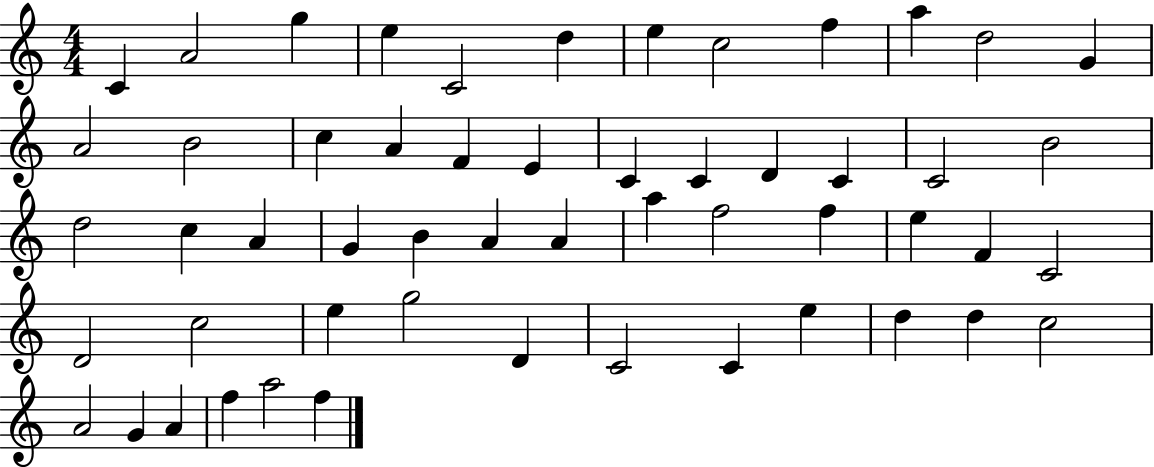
C4/q A4/h G5/q E5/q C4/h D5/q E5/q C5/h F5/q A5/q D5/h G4/q A4/h B4/h C5/q A4/q F4/q E4/q C4/q C4/q D4/q C4/q C4/h B4/h D5/h C5/q A4/q G4/q B4/q A4/q A4/q A5/q F5/h F5/q E5/q F4/q C4/h D4/h C5/h E5/q G5/h D4/q C4/h C4/q E5/q D5/q D5/q C5/h A4/h G4/q A4/q F5/q A5/h F5/q